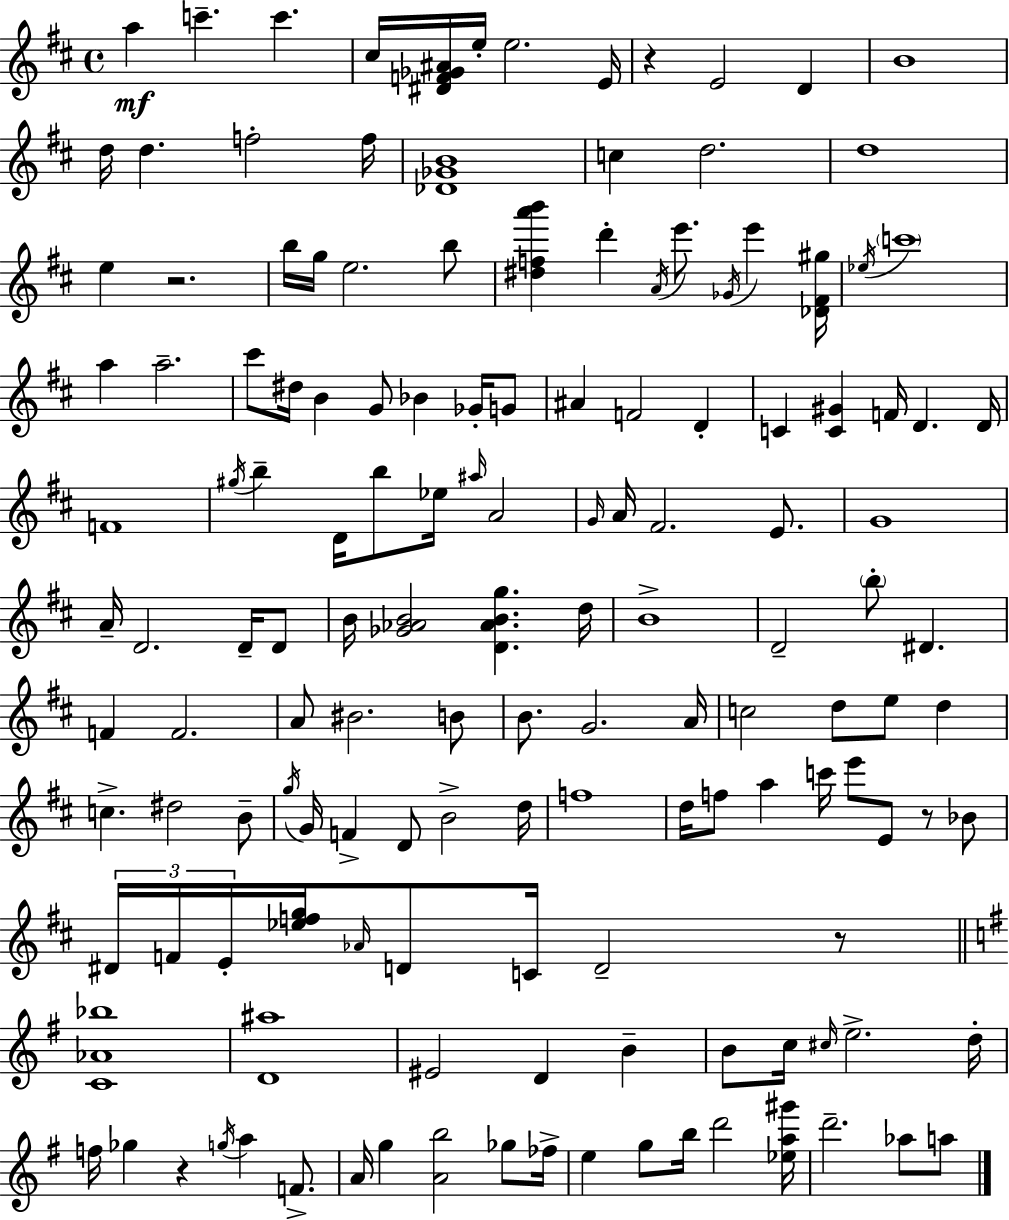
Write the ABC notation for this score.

X:1
T:
M:C
L:1/8
K:D
!mf!a2 !tenuto!=c'3 =c'3 | c/2 [^D=F_G^A]/2 .e/2 e6 E/2 | z2 E4 D2 | B8 |
d/2 d3 .=f4 =f/2 | [_D_GB]8 | =c2 d6 | d8 |
e2 z6 | b/2 g/2 e6 b | [^d=fa'b']2 .=d'2 {/A/2} e'3/2 {/_G/2} e'2 [_D^F^g]/2 | {/_e/2} =c'8 |
a2 !tenuto!a6 | c' ^d/2 B2 G _B2 ._G/2 =G | ^A2 =F4 .D2 | =C2 [=C^G]2 =F/2 D3 D/2 |
=F8 | {/^g/2} !tenuto!b2 D/2 b _e/2 {^a/2} =A4 | {G/2} A/2 F6 E3/2 | G8 |
!tenuto!A/2 D6 !tenuto!D/2 D | B/2 [_G_AB]4 [D_AB=g]3 d/2 | !accent!B8 | !tenuto!D4 .b ^D3 |
=F2 =F6 | A ^B6 =B | B3/2 G6 A/2 | =c4 d e d2 |
!accent!=c3 ^d4 !tenuto!B | {/g/2} G/2 !accent!=F2 D !accent!B4 d/2 | =f8 | d/2 =f a2 =c'/2 e' E z _B |
(3^D/2 =F/2 .E/2 [_e=fg]/2 {_A/2} =D =C/2 !tenuto!=D4 z ||
K:Em
[C_A_b]8 | [D^a]8 | ^E4 D2 !tenuto!B2 | B c/2 {^c/2} !accent!e6 .d/2 |
=f/2 _g2 z2 {/=g/2} a2 !accent!=F3/2 | A/2 g2 [Ab]4 _g !accent!_f/2 | e2 g b/2 d'4 [_ea^g']/2 | !tenuto!d'6 _a =a |]